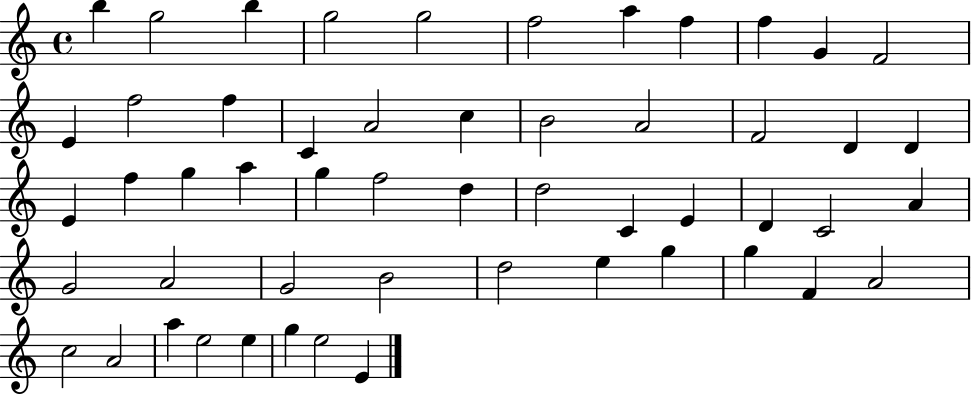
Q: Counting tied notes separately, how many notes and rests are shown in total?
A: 53